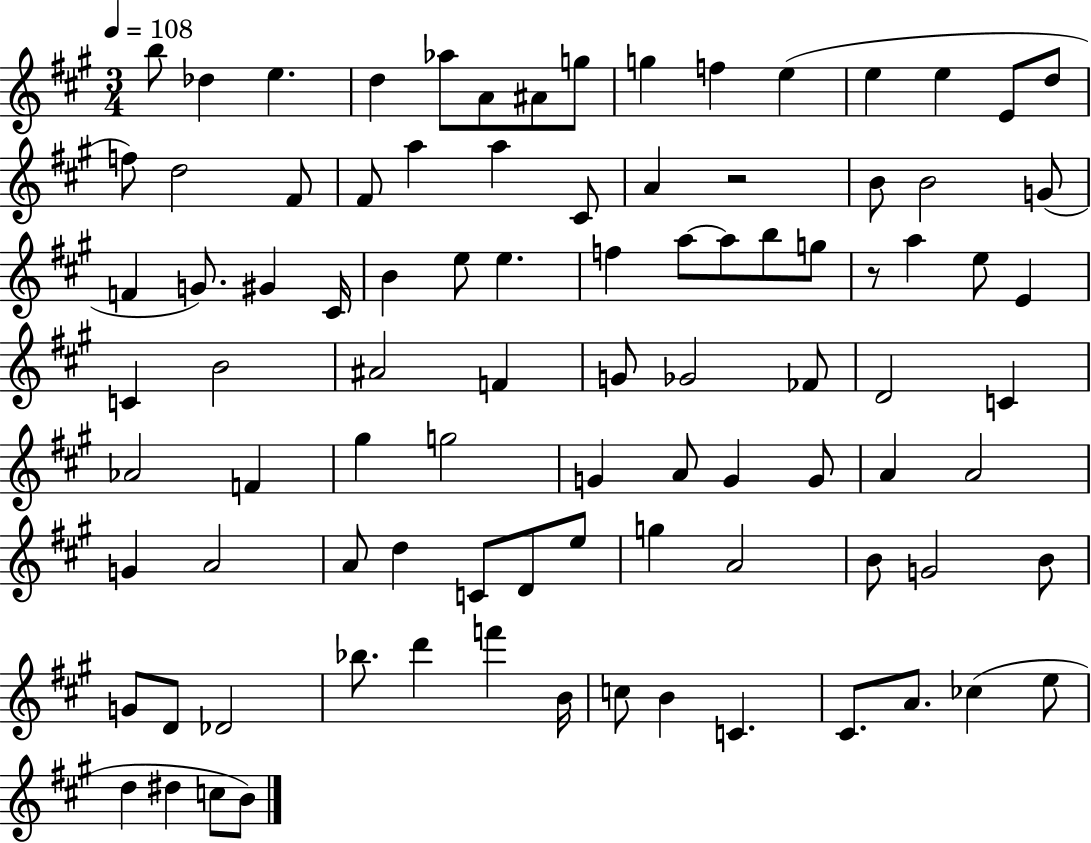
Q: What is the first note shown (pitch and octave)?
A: B5